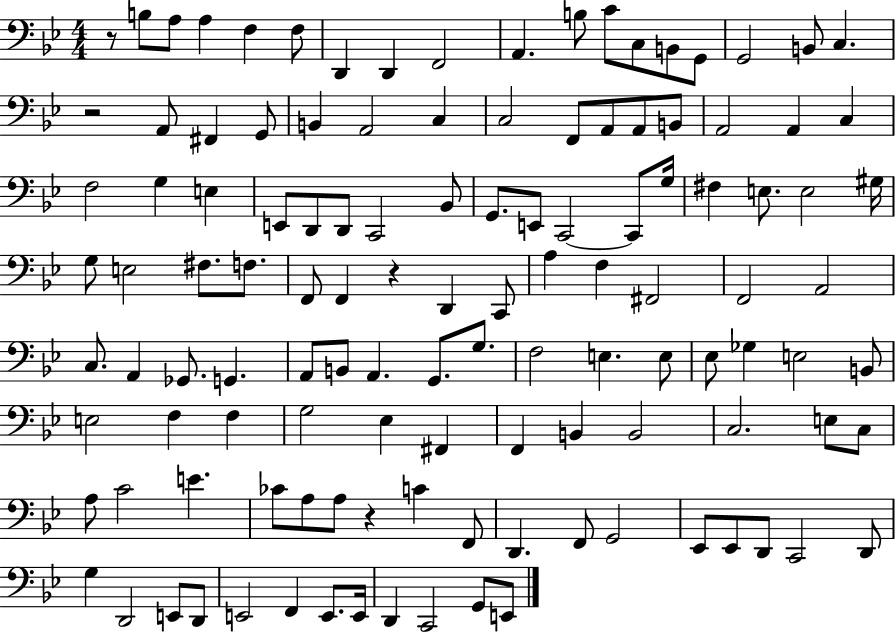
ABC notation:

X:1
T:
M:4/4
L:1/8
K:Bb clef=bass
z =B, A, A,2 F,2 F, | D,,2 D,,2 F,,4 | A,,3 =B, C C, =B,, G,, | G,,4 =B,, C,3 |
z4 A,, ^F,,2 G,, | =B,,2 A,,4 C,2 | C,4 F,, A,, A,, =B,, | A,,4 A,,2 C,2 |
F,4 G,2 =E,2 | =E,, D,, D,, C,,4 B,, | G,,3/2 =E,, C,,4- C,, G,/2 | ^F,2 =E,3/2 =E,4 ^G,/2 |
G, =E,4 ^F,3/2 =F,3/2 | F,, F,,2 z2 D,,2 C,, | A,2 F,2 ^F,,4 | F,,4 A,,4 |
C,3/2 A,,2 _G,,3/2 =G,,3 | A,, =B,, A,,3 G,,3/2 G,3/2 | F,4 =E,3 =E, | E, _G,2 =E,4 =B,, |
=E,4 F,2 F,2 | G,4 E,2 ^F,,2 | F,,2 =B,,2 =B,,4 | C,6 =E, C, |
A, C4 =E3 | _C A, A, z2 =C2 F,, | D,,3 F,, G,,4 | E,, E,, D,, C,,4 D,, |
G,2 D,,4 =E,, D,, | =E,,4 F,,2 =E,,3/2 =E,,/2 | D,,2 C,,4 G,, =E,, |]